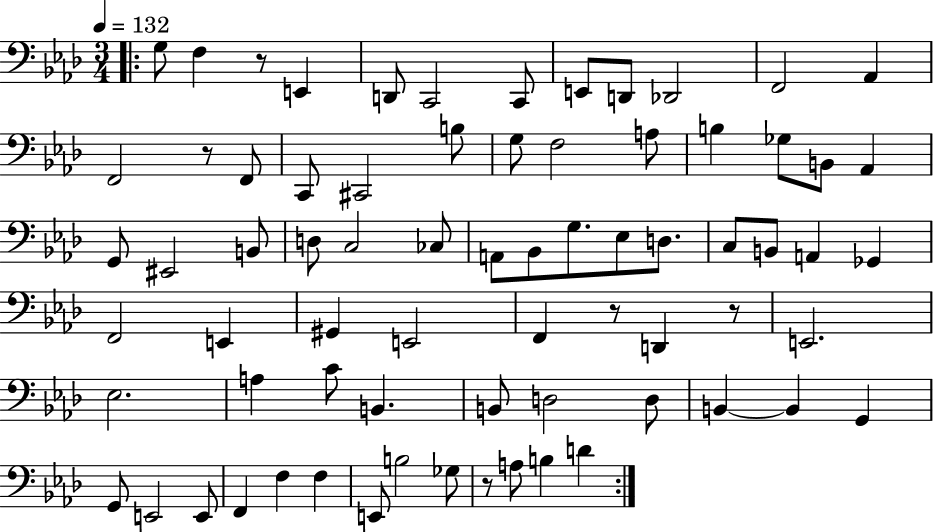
G3/e F3/q R/e E2/q D2/e C2/h C2/e E2/e D2/e Db2/h F2/h Ab2/q F2/h R/e F2/e C2/e C#2/h B3/e G3/e F3/h A3/e B3/q Gb3/e B2/e Ab2/q G2/e E#2/h B2/e D3/e C3/h Cb3/e A2/e Bb2/e G3/e. Eb3/e D3/e. C3/e B2/e A2/q Gb2/q F2/h E2/q G#2/q E2/h F2/q R/e D2/q R/e E2/h. Eb3/h. A3/q C4/e B2/q. B2/e D3/h D3/e B2/q B2/q G2/q G2/e E2/h E2/e F2/q F3/q F3/q E2/e B3/h Gb3/e R/e A3/e B3/q D4/q